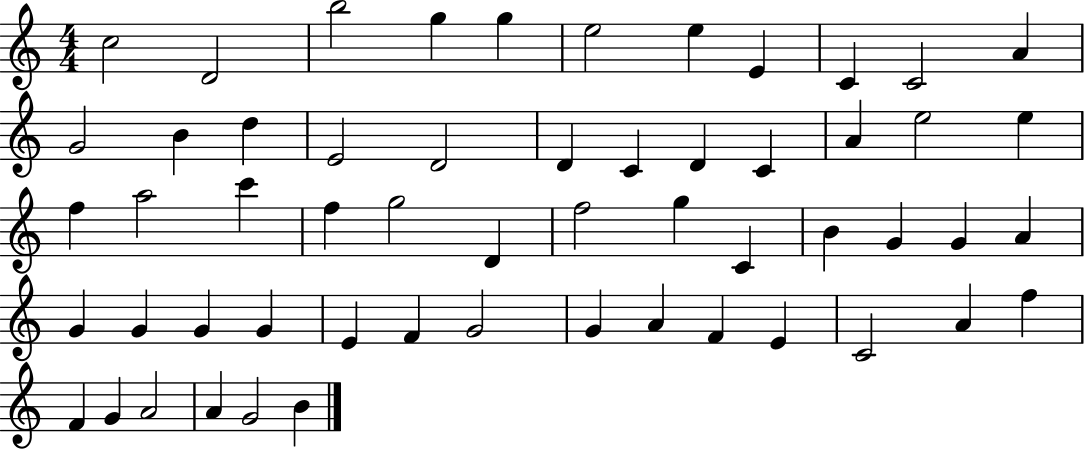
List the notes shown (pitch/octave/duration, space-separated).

C5/h D4/h B5/h G5/q G5/q E5/h E5/q E4/q C4/q C4/h A4/q G4/h B4/q D5/q E4/h D4/h D4/q C4/q D4/q C4/q A4/q E5/h E5/q F5/q A5/h C6/q F5/q G5/h D4/q F5/h G5/q C4/q B4/q G4/q G4/q A4/q G4/q G4/q G4/q G4/q E4/q F4/q G4/h G4/q A4/q F4/q E4/q C4/h A4/q F5/q F4/q G4/q A4/h A4/q G4/h B4/q